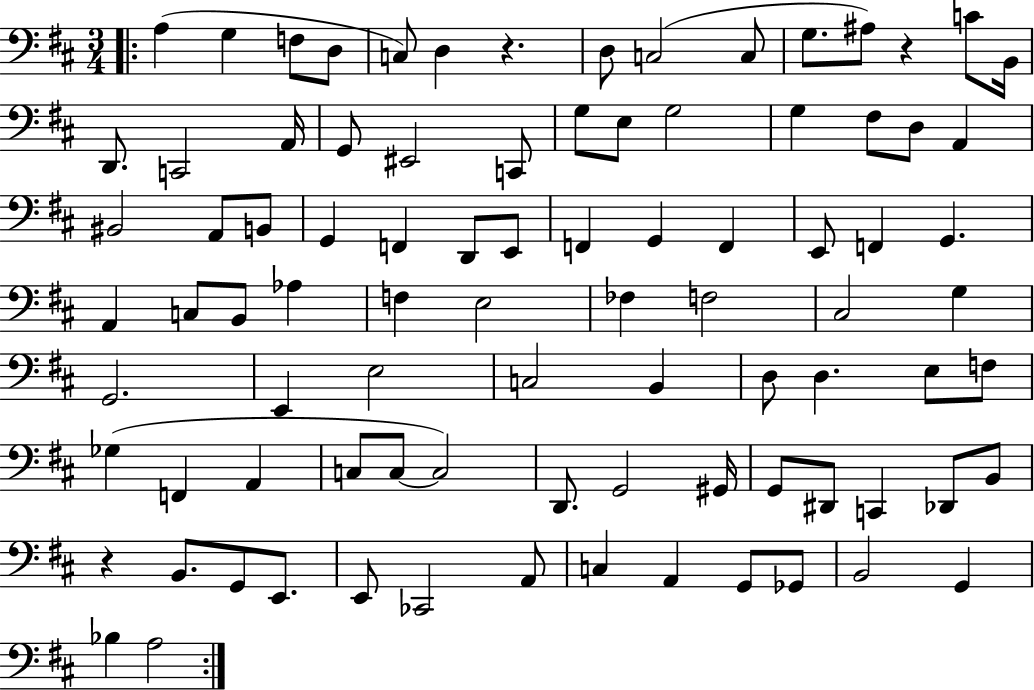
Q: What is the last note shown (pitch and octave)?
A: A3